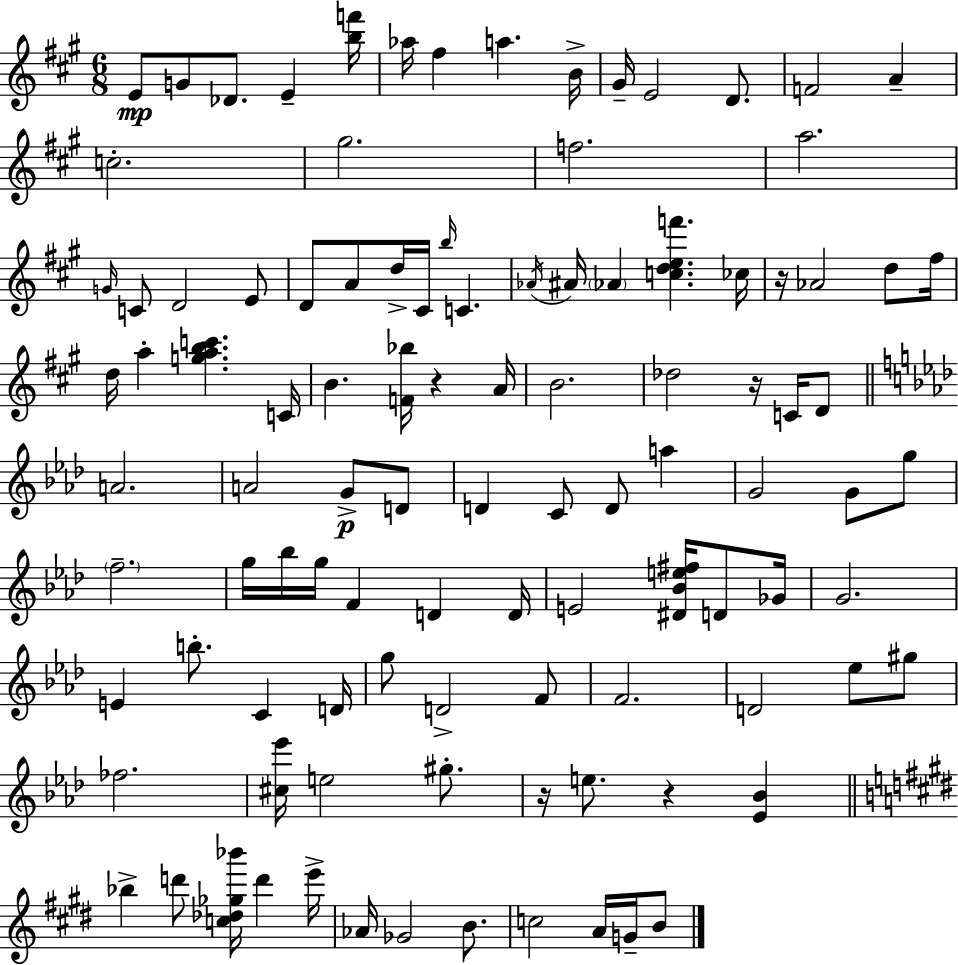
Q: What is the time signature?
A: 6/8